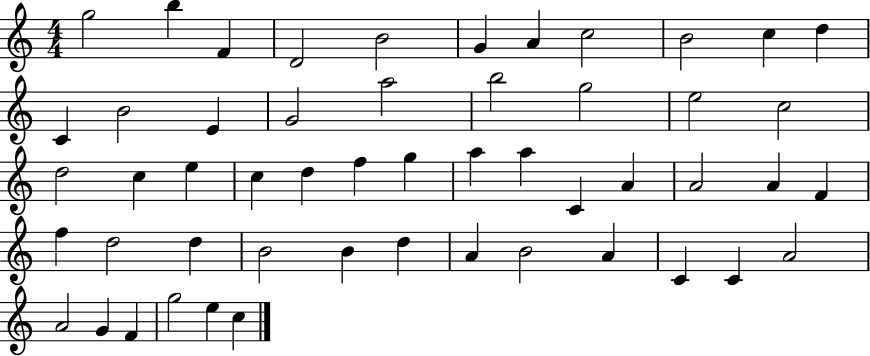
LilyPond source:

{
  \clef treble
  \numericTimeSignature
  \time 4/4
  \key c \major
  g''2 b''4 f'4 | d'2 b'2 | g'4 a'4 c''2 | b'2 c''4 d''4 | \break c'4 b'2 e'4 | g'2 a''2 | b''2 g''2 | e''2 c''2 | \break d''2 c''4 e''4 | c''4 d''4 f''4 g''4 | a''4 a''4 c'4 a'4 | a'2 a'4 f'4 | \break f''4 d''2 d''4 | b'2 b'4 d''4 | a'4 b'2 a'4 | c'4 c'4 a'2 | \break a'2 g'4 f'4 | g''2 e''4 c''4 | \bar "|."
}